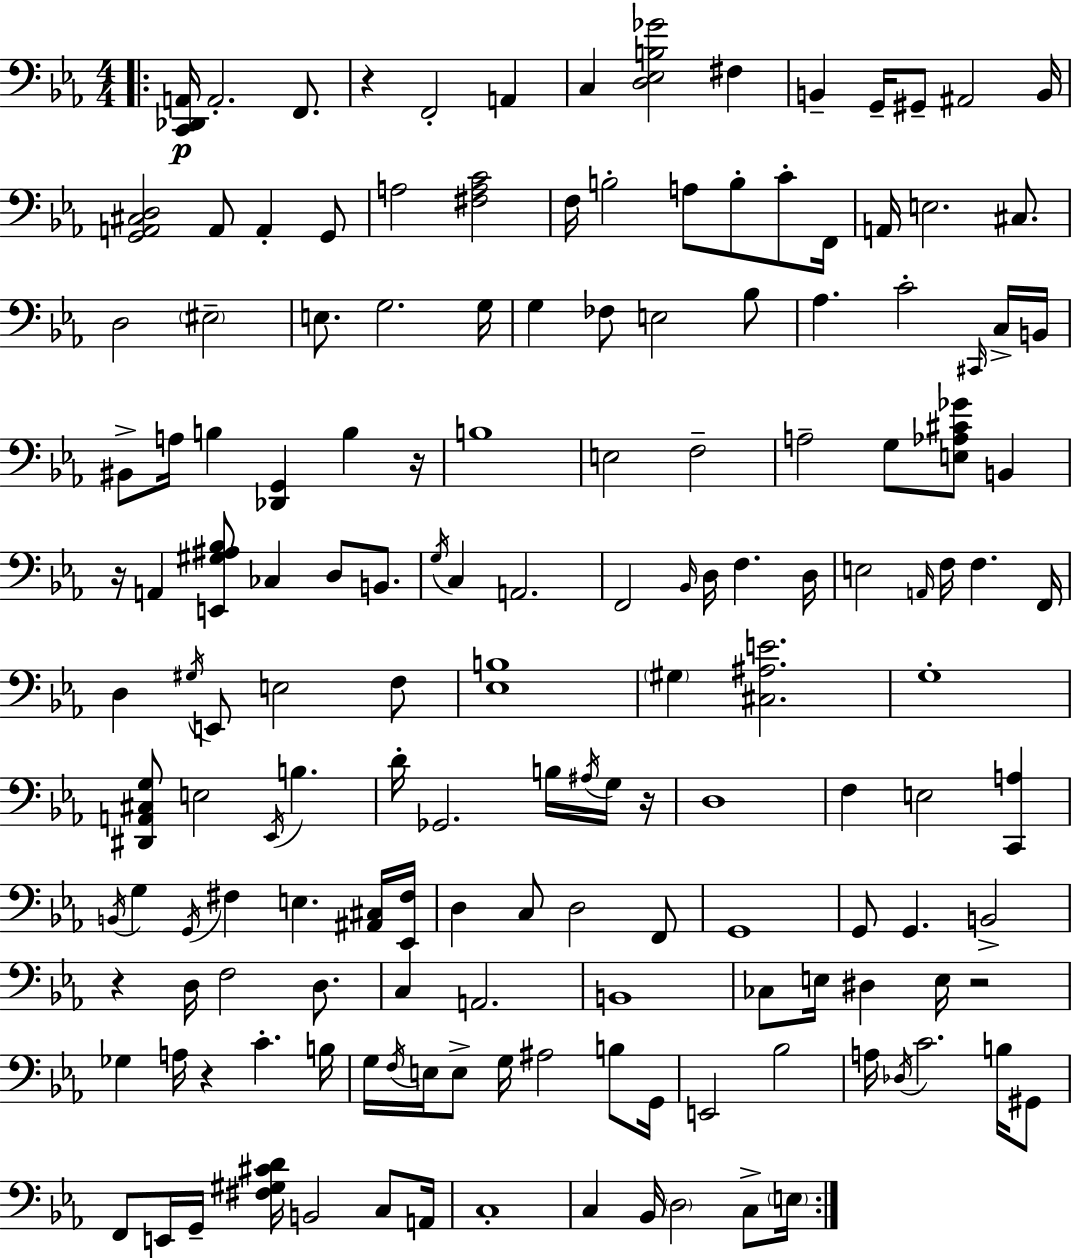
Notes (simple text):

[C2,Db2,A2]/s A2/h. F2/e. R/q F2/h A2/q C3/q [D3,Eb3,B3,Gb4]/h F#3/q B2/q G2/s G#2/e A#2/h B2/s [G2,A2,C#3,D3]/h A2/e A2/q G2/e A3/h [F#3,A3,C4]/h F3/s B3/h A3/e B3/e C4/e F2/s A2/s E3/h. C#3/e. D3/h E#3/h E3/e. G3/h. G3/s G3/q Fb3/e E3/h Bb3/e Ab3/q. C4/h {C#2/s} C3/s B2/s B#2/e A3/s B3/q [Db2,G2]/q B3/q R/s B3/w E3/h F3/h A3/h G3/e [E3,Ab3,C#4,Gb4]/e B2/q R/s A2/q [E2,G#3,A#3,Bb3]/e Cb3/q D3/e B2/e. {G3/s} C3/q A2/h. F2/h {Bb2/s} D3/s F3/q. D3/s E3/h {A2/s} F3/s F3/q. F2/s D3/q {G#3/s} E2/e E3/h F3/e [Eb3,B3]/w G#3/q [C#3,A#3,E4]/h. G3/w [D#2,A2,C#3,G3]/e E3/h {Eb2/s} B3/q. D4/s Gb2/h. B3/s {A#3/s} G3/s R/s D3/w F3/q E3/h [C2,A3]/q {B2/s} G3/q {G2/s} F#3/q E3/q. [A#2,C#3]/s [Eb2,F#3]/s D3/q C3/e D3/h F2/e G2/w G2/e G2/q. B2/h R/q D3/s F3/h D3/e. C3/q A2/h. B2/w Cb3/e E3/s D#3/q E3/s R/h Gb3/q A3/s R/q C4/q. B3/s G3/s {F3/s} E3/s E3/e G3/s A#3/h B3/e G2/s E2/h Bb3/h A3/s {Db3/s} C4/h. B3/s G#2/e F2/e E2/s G2/s [F#3,G#3,C#4,D4]/s B2/h C3/e A2/s C3/w C3/q Bb2/s D3/h C3/e E3/s